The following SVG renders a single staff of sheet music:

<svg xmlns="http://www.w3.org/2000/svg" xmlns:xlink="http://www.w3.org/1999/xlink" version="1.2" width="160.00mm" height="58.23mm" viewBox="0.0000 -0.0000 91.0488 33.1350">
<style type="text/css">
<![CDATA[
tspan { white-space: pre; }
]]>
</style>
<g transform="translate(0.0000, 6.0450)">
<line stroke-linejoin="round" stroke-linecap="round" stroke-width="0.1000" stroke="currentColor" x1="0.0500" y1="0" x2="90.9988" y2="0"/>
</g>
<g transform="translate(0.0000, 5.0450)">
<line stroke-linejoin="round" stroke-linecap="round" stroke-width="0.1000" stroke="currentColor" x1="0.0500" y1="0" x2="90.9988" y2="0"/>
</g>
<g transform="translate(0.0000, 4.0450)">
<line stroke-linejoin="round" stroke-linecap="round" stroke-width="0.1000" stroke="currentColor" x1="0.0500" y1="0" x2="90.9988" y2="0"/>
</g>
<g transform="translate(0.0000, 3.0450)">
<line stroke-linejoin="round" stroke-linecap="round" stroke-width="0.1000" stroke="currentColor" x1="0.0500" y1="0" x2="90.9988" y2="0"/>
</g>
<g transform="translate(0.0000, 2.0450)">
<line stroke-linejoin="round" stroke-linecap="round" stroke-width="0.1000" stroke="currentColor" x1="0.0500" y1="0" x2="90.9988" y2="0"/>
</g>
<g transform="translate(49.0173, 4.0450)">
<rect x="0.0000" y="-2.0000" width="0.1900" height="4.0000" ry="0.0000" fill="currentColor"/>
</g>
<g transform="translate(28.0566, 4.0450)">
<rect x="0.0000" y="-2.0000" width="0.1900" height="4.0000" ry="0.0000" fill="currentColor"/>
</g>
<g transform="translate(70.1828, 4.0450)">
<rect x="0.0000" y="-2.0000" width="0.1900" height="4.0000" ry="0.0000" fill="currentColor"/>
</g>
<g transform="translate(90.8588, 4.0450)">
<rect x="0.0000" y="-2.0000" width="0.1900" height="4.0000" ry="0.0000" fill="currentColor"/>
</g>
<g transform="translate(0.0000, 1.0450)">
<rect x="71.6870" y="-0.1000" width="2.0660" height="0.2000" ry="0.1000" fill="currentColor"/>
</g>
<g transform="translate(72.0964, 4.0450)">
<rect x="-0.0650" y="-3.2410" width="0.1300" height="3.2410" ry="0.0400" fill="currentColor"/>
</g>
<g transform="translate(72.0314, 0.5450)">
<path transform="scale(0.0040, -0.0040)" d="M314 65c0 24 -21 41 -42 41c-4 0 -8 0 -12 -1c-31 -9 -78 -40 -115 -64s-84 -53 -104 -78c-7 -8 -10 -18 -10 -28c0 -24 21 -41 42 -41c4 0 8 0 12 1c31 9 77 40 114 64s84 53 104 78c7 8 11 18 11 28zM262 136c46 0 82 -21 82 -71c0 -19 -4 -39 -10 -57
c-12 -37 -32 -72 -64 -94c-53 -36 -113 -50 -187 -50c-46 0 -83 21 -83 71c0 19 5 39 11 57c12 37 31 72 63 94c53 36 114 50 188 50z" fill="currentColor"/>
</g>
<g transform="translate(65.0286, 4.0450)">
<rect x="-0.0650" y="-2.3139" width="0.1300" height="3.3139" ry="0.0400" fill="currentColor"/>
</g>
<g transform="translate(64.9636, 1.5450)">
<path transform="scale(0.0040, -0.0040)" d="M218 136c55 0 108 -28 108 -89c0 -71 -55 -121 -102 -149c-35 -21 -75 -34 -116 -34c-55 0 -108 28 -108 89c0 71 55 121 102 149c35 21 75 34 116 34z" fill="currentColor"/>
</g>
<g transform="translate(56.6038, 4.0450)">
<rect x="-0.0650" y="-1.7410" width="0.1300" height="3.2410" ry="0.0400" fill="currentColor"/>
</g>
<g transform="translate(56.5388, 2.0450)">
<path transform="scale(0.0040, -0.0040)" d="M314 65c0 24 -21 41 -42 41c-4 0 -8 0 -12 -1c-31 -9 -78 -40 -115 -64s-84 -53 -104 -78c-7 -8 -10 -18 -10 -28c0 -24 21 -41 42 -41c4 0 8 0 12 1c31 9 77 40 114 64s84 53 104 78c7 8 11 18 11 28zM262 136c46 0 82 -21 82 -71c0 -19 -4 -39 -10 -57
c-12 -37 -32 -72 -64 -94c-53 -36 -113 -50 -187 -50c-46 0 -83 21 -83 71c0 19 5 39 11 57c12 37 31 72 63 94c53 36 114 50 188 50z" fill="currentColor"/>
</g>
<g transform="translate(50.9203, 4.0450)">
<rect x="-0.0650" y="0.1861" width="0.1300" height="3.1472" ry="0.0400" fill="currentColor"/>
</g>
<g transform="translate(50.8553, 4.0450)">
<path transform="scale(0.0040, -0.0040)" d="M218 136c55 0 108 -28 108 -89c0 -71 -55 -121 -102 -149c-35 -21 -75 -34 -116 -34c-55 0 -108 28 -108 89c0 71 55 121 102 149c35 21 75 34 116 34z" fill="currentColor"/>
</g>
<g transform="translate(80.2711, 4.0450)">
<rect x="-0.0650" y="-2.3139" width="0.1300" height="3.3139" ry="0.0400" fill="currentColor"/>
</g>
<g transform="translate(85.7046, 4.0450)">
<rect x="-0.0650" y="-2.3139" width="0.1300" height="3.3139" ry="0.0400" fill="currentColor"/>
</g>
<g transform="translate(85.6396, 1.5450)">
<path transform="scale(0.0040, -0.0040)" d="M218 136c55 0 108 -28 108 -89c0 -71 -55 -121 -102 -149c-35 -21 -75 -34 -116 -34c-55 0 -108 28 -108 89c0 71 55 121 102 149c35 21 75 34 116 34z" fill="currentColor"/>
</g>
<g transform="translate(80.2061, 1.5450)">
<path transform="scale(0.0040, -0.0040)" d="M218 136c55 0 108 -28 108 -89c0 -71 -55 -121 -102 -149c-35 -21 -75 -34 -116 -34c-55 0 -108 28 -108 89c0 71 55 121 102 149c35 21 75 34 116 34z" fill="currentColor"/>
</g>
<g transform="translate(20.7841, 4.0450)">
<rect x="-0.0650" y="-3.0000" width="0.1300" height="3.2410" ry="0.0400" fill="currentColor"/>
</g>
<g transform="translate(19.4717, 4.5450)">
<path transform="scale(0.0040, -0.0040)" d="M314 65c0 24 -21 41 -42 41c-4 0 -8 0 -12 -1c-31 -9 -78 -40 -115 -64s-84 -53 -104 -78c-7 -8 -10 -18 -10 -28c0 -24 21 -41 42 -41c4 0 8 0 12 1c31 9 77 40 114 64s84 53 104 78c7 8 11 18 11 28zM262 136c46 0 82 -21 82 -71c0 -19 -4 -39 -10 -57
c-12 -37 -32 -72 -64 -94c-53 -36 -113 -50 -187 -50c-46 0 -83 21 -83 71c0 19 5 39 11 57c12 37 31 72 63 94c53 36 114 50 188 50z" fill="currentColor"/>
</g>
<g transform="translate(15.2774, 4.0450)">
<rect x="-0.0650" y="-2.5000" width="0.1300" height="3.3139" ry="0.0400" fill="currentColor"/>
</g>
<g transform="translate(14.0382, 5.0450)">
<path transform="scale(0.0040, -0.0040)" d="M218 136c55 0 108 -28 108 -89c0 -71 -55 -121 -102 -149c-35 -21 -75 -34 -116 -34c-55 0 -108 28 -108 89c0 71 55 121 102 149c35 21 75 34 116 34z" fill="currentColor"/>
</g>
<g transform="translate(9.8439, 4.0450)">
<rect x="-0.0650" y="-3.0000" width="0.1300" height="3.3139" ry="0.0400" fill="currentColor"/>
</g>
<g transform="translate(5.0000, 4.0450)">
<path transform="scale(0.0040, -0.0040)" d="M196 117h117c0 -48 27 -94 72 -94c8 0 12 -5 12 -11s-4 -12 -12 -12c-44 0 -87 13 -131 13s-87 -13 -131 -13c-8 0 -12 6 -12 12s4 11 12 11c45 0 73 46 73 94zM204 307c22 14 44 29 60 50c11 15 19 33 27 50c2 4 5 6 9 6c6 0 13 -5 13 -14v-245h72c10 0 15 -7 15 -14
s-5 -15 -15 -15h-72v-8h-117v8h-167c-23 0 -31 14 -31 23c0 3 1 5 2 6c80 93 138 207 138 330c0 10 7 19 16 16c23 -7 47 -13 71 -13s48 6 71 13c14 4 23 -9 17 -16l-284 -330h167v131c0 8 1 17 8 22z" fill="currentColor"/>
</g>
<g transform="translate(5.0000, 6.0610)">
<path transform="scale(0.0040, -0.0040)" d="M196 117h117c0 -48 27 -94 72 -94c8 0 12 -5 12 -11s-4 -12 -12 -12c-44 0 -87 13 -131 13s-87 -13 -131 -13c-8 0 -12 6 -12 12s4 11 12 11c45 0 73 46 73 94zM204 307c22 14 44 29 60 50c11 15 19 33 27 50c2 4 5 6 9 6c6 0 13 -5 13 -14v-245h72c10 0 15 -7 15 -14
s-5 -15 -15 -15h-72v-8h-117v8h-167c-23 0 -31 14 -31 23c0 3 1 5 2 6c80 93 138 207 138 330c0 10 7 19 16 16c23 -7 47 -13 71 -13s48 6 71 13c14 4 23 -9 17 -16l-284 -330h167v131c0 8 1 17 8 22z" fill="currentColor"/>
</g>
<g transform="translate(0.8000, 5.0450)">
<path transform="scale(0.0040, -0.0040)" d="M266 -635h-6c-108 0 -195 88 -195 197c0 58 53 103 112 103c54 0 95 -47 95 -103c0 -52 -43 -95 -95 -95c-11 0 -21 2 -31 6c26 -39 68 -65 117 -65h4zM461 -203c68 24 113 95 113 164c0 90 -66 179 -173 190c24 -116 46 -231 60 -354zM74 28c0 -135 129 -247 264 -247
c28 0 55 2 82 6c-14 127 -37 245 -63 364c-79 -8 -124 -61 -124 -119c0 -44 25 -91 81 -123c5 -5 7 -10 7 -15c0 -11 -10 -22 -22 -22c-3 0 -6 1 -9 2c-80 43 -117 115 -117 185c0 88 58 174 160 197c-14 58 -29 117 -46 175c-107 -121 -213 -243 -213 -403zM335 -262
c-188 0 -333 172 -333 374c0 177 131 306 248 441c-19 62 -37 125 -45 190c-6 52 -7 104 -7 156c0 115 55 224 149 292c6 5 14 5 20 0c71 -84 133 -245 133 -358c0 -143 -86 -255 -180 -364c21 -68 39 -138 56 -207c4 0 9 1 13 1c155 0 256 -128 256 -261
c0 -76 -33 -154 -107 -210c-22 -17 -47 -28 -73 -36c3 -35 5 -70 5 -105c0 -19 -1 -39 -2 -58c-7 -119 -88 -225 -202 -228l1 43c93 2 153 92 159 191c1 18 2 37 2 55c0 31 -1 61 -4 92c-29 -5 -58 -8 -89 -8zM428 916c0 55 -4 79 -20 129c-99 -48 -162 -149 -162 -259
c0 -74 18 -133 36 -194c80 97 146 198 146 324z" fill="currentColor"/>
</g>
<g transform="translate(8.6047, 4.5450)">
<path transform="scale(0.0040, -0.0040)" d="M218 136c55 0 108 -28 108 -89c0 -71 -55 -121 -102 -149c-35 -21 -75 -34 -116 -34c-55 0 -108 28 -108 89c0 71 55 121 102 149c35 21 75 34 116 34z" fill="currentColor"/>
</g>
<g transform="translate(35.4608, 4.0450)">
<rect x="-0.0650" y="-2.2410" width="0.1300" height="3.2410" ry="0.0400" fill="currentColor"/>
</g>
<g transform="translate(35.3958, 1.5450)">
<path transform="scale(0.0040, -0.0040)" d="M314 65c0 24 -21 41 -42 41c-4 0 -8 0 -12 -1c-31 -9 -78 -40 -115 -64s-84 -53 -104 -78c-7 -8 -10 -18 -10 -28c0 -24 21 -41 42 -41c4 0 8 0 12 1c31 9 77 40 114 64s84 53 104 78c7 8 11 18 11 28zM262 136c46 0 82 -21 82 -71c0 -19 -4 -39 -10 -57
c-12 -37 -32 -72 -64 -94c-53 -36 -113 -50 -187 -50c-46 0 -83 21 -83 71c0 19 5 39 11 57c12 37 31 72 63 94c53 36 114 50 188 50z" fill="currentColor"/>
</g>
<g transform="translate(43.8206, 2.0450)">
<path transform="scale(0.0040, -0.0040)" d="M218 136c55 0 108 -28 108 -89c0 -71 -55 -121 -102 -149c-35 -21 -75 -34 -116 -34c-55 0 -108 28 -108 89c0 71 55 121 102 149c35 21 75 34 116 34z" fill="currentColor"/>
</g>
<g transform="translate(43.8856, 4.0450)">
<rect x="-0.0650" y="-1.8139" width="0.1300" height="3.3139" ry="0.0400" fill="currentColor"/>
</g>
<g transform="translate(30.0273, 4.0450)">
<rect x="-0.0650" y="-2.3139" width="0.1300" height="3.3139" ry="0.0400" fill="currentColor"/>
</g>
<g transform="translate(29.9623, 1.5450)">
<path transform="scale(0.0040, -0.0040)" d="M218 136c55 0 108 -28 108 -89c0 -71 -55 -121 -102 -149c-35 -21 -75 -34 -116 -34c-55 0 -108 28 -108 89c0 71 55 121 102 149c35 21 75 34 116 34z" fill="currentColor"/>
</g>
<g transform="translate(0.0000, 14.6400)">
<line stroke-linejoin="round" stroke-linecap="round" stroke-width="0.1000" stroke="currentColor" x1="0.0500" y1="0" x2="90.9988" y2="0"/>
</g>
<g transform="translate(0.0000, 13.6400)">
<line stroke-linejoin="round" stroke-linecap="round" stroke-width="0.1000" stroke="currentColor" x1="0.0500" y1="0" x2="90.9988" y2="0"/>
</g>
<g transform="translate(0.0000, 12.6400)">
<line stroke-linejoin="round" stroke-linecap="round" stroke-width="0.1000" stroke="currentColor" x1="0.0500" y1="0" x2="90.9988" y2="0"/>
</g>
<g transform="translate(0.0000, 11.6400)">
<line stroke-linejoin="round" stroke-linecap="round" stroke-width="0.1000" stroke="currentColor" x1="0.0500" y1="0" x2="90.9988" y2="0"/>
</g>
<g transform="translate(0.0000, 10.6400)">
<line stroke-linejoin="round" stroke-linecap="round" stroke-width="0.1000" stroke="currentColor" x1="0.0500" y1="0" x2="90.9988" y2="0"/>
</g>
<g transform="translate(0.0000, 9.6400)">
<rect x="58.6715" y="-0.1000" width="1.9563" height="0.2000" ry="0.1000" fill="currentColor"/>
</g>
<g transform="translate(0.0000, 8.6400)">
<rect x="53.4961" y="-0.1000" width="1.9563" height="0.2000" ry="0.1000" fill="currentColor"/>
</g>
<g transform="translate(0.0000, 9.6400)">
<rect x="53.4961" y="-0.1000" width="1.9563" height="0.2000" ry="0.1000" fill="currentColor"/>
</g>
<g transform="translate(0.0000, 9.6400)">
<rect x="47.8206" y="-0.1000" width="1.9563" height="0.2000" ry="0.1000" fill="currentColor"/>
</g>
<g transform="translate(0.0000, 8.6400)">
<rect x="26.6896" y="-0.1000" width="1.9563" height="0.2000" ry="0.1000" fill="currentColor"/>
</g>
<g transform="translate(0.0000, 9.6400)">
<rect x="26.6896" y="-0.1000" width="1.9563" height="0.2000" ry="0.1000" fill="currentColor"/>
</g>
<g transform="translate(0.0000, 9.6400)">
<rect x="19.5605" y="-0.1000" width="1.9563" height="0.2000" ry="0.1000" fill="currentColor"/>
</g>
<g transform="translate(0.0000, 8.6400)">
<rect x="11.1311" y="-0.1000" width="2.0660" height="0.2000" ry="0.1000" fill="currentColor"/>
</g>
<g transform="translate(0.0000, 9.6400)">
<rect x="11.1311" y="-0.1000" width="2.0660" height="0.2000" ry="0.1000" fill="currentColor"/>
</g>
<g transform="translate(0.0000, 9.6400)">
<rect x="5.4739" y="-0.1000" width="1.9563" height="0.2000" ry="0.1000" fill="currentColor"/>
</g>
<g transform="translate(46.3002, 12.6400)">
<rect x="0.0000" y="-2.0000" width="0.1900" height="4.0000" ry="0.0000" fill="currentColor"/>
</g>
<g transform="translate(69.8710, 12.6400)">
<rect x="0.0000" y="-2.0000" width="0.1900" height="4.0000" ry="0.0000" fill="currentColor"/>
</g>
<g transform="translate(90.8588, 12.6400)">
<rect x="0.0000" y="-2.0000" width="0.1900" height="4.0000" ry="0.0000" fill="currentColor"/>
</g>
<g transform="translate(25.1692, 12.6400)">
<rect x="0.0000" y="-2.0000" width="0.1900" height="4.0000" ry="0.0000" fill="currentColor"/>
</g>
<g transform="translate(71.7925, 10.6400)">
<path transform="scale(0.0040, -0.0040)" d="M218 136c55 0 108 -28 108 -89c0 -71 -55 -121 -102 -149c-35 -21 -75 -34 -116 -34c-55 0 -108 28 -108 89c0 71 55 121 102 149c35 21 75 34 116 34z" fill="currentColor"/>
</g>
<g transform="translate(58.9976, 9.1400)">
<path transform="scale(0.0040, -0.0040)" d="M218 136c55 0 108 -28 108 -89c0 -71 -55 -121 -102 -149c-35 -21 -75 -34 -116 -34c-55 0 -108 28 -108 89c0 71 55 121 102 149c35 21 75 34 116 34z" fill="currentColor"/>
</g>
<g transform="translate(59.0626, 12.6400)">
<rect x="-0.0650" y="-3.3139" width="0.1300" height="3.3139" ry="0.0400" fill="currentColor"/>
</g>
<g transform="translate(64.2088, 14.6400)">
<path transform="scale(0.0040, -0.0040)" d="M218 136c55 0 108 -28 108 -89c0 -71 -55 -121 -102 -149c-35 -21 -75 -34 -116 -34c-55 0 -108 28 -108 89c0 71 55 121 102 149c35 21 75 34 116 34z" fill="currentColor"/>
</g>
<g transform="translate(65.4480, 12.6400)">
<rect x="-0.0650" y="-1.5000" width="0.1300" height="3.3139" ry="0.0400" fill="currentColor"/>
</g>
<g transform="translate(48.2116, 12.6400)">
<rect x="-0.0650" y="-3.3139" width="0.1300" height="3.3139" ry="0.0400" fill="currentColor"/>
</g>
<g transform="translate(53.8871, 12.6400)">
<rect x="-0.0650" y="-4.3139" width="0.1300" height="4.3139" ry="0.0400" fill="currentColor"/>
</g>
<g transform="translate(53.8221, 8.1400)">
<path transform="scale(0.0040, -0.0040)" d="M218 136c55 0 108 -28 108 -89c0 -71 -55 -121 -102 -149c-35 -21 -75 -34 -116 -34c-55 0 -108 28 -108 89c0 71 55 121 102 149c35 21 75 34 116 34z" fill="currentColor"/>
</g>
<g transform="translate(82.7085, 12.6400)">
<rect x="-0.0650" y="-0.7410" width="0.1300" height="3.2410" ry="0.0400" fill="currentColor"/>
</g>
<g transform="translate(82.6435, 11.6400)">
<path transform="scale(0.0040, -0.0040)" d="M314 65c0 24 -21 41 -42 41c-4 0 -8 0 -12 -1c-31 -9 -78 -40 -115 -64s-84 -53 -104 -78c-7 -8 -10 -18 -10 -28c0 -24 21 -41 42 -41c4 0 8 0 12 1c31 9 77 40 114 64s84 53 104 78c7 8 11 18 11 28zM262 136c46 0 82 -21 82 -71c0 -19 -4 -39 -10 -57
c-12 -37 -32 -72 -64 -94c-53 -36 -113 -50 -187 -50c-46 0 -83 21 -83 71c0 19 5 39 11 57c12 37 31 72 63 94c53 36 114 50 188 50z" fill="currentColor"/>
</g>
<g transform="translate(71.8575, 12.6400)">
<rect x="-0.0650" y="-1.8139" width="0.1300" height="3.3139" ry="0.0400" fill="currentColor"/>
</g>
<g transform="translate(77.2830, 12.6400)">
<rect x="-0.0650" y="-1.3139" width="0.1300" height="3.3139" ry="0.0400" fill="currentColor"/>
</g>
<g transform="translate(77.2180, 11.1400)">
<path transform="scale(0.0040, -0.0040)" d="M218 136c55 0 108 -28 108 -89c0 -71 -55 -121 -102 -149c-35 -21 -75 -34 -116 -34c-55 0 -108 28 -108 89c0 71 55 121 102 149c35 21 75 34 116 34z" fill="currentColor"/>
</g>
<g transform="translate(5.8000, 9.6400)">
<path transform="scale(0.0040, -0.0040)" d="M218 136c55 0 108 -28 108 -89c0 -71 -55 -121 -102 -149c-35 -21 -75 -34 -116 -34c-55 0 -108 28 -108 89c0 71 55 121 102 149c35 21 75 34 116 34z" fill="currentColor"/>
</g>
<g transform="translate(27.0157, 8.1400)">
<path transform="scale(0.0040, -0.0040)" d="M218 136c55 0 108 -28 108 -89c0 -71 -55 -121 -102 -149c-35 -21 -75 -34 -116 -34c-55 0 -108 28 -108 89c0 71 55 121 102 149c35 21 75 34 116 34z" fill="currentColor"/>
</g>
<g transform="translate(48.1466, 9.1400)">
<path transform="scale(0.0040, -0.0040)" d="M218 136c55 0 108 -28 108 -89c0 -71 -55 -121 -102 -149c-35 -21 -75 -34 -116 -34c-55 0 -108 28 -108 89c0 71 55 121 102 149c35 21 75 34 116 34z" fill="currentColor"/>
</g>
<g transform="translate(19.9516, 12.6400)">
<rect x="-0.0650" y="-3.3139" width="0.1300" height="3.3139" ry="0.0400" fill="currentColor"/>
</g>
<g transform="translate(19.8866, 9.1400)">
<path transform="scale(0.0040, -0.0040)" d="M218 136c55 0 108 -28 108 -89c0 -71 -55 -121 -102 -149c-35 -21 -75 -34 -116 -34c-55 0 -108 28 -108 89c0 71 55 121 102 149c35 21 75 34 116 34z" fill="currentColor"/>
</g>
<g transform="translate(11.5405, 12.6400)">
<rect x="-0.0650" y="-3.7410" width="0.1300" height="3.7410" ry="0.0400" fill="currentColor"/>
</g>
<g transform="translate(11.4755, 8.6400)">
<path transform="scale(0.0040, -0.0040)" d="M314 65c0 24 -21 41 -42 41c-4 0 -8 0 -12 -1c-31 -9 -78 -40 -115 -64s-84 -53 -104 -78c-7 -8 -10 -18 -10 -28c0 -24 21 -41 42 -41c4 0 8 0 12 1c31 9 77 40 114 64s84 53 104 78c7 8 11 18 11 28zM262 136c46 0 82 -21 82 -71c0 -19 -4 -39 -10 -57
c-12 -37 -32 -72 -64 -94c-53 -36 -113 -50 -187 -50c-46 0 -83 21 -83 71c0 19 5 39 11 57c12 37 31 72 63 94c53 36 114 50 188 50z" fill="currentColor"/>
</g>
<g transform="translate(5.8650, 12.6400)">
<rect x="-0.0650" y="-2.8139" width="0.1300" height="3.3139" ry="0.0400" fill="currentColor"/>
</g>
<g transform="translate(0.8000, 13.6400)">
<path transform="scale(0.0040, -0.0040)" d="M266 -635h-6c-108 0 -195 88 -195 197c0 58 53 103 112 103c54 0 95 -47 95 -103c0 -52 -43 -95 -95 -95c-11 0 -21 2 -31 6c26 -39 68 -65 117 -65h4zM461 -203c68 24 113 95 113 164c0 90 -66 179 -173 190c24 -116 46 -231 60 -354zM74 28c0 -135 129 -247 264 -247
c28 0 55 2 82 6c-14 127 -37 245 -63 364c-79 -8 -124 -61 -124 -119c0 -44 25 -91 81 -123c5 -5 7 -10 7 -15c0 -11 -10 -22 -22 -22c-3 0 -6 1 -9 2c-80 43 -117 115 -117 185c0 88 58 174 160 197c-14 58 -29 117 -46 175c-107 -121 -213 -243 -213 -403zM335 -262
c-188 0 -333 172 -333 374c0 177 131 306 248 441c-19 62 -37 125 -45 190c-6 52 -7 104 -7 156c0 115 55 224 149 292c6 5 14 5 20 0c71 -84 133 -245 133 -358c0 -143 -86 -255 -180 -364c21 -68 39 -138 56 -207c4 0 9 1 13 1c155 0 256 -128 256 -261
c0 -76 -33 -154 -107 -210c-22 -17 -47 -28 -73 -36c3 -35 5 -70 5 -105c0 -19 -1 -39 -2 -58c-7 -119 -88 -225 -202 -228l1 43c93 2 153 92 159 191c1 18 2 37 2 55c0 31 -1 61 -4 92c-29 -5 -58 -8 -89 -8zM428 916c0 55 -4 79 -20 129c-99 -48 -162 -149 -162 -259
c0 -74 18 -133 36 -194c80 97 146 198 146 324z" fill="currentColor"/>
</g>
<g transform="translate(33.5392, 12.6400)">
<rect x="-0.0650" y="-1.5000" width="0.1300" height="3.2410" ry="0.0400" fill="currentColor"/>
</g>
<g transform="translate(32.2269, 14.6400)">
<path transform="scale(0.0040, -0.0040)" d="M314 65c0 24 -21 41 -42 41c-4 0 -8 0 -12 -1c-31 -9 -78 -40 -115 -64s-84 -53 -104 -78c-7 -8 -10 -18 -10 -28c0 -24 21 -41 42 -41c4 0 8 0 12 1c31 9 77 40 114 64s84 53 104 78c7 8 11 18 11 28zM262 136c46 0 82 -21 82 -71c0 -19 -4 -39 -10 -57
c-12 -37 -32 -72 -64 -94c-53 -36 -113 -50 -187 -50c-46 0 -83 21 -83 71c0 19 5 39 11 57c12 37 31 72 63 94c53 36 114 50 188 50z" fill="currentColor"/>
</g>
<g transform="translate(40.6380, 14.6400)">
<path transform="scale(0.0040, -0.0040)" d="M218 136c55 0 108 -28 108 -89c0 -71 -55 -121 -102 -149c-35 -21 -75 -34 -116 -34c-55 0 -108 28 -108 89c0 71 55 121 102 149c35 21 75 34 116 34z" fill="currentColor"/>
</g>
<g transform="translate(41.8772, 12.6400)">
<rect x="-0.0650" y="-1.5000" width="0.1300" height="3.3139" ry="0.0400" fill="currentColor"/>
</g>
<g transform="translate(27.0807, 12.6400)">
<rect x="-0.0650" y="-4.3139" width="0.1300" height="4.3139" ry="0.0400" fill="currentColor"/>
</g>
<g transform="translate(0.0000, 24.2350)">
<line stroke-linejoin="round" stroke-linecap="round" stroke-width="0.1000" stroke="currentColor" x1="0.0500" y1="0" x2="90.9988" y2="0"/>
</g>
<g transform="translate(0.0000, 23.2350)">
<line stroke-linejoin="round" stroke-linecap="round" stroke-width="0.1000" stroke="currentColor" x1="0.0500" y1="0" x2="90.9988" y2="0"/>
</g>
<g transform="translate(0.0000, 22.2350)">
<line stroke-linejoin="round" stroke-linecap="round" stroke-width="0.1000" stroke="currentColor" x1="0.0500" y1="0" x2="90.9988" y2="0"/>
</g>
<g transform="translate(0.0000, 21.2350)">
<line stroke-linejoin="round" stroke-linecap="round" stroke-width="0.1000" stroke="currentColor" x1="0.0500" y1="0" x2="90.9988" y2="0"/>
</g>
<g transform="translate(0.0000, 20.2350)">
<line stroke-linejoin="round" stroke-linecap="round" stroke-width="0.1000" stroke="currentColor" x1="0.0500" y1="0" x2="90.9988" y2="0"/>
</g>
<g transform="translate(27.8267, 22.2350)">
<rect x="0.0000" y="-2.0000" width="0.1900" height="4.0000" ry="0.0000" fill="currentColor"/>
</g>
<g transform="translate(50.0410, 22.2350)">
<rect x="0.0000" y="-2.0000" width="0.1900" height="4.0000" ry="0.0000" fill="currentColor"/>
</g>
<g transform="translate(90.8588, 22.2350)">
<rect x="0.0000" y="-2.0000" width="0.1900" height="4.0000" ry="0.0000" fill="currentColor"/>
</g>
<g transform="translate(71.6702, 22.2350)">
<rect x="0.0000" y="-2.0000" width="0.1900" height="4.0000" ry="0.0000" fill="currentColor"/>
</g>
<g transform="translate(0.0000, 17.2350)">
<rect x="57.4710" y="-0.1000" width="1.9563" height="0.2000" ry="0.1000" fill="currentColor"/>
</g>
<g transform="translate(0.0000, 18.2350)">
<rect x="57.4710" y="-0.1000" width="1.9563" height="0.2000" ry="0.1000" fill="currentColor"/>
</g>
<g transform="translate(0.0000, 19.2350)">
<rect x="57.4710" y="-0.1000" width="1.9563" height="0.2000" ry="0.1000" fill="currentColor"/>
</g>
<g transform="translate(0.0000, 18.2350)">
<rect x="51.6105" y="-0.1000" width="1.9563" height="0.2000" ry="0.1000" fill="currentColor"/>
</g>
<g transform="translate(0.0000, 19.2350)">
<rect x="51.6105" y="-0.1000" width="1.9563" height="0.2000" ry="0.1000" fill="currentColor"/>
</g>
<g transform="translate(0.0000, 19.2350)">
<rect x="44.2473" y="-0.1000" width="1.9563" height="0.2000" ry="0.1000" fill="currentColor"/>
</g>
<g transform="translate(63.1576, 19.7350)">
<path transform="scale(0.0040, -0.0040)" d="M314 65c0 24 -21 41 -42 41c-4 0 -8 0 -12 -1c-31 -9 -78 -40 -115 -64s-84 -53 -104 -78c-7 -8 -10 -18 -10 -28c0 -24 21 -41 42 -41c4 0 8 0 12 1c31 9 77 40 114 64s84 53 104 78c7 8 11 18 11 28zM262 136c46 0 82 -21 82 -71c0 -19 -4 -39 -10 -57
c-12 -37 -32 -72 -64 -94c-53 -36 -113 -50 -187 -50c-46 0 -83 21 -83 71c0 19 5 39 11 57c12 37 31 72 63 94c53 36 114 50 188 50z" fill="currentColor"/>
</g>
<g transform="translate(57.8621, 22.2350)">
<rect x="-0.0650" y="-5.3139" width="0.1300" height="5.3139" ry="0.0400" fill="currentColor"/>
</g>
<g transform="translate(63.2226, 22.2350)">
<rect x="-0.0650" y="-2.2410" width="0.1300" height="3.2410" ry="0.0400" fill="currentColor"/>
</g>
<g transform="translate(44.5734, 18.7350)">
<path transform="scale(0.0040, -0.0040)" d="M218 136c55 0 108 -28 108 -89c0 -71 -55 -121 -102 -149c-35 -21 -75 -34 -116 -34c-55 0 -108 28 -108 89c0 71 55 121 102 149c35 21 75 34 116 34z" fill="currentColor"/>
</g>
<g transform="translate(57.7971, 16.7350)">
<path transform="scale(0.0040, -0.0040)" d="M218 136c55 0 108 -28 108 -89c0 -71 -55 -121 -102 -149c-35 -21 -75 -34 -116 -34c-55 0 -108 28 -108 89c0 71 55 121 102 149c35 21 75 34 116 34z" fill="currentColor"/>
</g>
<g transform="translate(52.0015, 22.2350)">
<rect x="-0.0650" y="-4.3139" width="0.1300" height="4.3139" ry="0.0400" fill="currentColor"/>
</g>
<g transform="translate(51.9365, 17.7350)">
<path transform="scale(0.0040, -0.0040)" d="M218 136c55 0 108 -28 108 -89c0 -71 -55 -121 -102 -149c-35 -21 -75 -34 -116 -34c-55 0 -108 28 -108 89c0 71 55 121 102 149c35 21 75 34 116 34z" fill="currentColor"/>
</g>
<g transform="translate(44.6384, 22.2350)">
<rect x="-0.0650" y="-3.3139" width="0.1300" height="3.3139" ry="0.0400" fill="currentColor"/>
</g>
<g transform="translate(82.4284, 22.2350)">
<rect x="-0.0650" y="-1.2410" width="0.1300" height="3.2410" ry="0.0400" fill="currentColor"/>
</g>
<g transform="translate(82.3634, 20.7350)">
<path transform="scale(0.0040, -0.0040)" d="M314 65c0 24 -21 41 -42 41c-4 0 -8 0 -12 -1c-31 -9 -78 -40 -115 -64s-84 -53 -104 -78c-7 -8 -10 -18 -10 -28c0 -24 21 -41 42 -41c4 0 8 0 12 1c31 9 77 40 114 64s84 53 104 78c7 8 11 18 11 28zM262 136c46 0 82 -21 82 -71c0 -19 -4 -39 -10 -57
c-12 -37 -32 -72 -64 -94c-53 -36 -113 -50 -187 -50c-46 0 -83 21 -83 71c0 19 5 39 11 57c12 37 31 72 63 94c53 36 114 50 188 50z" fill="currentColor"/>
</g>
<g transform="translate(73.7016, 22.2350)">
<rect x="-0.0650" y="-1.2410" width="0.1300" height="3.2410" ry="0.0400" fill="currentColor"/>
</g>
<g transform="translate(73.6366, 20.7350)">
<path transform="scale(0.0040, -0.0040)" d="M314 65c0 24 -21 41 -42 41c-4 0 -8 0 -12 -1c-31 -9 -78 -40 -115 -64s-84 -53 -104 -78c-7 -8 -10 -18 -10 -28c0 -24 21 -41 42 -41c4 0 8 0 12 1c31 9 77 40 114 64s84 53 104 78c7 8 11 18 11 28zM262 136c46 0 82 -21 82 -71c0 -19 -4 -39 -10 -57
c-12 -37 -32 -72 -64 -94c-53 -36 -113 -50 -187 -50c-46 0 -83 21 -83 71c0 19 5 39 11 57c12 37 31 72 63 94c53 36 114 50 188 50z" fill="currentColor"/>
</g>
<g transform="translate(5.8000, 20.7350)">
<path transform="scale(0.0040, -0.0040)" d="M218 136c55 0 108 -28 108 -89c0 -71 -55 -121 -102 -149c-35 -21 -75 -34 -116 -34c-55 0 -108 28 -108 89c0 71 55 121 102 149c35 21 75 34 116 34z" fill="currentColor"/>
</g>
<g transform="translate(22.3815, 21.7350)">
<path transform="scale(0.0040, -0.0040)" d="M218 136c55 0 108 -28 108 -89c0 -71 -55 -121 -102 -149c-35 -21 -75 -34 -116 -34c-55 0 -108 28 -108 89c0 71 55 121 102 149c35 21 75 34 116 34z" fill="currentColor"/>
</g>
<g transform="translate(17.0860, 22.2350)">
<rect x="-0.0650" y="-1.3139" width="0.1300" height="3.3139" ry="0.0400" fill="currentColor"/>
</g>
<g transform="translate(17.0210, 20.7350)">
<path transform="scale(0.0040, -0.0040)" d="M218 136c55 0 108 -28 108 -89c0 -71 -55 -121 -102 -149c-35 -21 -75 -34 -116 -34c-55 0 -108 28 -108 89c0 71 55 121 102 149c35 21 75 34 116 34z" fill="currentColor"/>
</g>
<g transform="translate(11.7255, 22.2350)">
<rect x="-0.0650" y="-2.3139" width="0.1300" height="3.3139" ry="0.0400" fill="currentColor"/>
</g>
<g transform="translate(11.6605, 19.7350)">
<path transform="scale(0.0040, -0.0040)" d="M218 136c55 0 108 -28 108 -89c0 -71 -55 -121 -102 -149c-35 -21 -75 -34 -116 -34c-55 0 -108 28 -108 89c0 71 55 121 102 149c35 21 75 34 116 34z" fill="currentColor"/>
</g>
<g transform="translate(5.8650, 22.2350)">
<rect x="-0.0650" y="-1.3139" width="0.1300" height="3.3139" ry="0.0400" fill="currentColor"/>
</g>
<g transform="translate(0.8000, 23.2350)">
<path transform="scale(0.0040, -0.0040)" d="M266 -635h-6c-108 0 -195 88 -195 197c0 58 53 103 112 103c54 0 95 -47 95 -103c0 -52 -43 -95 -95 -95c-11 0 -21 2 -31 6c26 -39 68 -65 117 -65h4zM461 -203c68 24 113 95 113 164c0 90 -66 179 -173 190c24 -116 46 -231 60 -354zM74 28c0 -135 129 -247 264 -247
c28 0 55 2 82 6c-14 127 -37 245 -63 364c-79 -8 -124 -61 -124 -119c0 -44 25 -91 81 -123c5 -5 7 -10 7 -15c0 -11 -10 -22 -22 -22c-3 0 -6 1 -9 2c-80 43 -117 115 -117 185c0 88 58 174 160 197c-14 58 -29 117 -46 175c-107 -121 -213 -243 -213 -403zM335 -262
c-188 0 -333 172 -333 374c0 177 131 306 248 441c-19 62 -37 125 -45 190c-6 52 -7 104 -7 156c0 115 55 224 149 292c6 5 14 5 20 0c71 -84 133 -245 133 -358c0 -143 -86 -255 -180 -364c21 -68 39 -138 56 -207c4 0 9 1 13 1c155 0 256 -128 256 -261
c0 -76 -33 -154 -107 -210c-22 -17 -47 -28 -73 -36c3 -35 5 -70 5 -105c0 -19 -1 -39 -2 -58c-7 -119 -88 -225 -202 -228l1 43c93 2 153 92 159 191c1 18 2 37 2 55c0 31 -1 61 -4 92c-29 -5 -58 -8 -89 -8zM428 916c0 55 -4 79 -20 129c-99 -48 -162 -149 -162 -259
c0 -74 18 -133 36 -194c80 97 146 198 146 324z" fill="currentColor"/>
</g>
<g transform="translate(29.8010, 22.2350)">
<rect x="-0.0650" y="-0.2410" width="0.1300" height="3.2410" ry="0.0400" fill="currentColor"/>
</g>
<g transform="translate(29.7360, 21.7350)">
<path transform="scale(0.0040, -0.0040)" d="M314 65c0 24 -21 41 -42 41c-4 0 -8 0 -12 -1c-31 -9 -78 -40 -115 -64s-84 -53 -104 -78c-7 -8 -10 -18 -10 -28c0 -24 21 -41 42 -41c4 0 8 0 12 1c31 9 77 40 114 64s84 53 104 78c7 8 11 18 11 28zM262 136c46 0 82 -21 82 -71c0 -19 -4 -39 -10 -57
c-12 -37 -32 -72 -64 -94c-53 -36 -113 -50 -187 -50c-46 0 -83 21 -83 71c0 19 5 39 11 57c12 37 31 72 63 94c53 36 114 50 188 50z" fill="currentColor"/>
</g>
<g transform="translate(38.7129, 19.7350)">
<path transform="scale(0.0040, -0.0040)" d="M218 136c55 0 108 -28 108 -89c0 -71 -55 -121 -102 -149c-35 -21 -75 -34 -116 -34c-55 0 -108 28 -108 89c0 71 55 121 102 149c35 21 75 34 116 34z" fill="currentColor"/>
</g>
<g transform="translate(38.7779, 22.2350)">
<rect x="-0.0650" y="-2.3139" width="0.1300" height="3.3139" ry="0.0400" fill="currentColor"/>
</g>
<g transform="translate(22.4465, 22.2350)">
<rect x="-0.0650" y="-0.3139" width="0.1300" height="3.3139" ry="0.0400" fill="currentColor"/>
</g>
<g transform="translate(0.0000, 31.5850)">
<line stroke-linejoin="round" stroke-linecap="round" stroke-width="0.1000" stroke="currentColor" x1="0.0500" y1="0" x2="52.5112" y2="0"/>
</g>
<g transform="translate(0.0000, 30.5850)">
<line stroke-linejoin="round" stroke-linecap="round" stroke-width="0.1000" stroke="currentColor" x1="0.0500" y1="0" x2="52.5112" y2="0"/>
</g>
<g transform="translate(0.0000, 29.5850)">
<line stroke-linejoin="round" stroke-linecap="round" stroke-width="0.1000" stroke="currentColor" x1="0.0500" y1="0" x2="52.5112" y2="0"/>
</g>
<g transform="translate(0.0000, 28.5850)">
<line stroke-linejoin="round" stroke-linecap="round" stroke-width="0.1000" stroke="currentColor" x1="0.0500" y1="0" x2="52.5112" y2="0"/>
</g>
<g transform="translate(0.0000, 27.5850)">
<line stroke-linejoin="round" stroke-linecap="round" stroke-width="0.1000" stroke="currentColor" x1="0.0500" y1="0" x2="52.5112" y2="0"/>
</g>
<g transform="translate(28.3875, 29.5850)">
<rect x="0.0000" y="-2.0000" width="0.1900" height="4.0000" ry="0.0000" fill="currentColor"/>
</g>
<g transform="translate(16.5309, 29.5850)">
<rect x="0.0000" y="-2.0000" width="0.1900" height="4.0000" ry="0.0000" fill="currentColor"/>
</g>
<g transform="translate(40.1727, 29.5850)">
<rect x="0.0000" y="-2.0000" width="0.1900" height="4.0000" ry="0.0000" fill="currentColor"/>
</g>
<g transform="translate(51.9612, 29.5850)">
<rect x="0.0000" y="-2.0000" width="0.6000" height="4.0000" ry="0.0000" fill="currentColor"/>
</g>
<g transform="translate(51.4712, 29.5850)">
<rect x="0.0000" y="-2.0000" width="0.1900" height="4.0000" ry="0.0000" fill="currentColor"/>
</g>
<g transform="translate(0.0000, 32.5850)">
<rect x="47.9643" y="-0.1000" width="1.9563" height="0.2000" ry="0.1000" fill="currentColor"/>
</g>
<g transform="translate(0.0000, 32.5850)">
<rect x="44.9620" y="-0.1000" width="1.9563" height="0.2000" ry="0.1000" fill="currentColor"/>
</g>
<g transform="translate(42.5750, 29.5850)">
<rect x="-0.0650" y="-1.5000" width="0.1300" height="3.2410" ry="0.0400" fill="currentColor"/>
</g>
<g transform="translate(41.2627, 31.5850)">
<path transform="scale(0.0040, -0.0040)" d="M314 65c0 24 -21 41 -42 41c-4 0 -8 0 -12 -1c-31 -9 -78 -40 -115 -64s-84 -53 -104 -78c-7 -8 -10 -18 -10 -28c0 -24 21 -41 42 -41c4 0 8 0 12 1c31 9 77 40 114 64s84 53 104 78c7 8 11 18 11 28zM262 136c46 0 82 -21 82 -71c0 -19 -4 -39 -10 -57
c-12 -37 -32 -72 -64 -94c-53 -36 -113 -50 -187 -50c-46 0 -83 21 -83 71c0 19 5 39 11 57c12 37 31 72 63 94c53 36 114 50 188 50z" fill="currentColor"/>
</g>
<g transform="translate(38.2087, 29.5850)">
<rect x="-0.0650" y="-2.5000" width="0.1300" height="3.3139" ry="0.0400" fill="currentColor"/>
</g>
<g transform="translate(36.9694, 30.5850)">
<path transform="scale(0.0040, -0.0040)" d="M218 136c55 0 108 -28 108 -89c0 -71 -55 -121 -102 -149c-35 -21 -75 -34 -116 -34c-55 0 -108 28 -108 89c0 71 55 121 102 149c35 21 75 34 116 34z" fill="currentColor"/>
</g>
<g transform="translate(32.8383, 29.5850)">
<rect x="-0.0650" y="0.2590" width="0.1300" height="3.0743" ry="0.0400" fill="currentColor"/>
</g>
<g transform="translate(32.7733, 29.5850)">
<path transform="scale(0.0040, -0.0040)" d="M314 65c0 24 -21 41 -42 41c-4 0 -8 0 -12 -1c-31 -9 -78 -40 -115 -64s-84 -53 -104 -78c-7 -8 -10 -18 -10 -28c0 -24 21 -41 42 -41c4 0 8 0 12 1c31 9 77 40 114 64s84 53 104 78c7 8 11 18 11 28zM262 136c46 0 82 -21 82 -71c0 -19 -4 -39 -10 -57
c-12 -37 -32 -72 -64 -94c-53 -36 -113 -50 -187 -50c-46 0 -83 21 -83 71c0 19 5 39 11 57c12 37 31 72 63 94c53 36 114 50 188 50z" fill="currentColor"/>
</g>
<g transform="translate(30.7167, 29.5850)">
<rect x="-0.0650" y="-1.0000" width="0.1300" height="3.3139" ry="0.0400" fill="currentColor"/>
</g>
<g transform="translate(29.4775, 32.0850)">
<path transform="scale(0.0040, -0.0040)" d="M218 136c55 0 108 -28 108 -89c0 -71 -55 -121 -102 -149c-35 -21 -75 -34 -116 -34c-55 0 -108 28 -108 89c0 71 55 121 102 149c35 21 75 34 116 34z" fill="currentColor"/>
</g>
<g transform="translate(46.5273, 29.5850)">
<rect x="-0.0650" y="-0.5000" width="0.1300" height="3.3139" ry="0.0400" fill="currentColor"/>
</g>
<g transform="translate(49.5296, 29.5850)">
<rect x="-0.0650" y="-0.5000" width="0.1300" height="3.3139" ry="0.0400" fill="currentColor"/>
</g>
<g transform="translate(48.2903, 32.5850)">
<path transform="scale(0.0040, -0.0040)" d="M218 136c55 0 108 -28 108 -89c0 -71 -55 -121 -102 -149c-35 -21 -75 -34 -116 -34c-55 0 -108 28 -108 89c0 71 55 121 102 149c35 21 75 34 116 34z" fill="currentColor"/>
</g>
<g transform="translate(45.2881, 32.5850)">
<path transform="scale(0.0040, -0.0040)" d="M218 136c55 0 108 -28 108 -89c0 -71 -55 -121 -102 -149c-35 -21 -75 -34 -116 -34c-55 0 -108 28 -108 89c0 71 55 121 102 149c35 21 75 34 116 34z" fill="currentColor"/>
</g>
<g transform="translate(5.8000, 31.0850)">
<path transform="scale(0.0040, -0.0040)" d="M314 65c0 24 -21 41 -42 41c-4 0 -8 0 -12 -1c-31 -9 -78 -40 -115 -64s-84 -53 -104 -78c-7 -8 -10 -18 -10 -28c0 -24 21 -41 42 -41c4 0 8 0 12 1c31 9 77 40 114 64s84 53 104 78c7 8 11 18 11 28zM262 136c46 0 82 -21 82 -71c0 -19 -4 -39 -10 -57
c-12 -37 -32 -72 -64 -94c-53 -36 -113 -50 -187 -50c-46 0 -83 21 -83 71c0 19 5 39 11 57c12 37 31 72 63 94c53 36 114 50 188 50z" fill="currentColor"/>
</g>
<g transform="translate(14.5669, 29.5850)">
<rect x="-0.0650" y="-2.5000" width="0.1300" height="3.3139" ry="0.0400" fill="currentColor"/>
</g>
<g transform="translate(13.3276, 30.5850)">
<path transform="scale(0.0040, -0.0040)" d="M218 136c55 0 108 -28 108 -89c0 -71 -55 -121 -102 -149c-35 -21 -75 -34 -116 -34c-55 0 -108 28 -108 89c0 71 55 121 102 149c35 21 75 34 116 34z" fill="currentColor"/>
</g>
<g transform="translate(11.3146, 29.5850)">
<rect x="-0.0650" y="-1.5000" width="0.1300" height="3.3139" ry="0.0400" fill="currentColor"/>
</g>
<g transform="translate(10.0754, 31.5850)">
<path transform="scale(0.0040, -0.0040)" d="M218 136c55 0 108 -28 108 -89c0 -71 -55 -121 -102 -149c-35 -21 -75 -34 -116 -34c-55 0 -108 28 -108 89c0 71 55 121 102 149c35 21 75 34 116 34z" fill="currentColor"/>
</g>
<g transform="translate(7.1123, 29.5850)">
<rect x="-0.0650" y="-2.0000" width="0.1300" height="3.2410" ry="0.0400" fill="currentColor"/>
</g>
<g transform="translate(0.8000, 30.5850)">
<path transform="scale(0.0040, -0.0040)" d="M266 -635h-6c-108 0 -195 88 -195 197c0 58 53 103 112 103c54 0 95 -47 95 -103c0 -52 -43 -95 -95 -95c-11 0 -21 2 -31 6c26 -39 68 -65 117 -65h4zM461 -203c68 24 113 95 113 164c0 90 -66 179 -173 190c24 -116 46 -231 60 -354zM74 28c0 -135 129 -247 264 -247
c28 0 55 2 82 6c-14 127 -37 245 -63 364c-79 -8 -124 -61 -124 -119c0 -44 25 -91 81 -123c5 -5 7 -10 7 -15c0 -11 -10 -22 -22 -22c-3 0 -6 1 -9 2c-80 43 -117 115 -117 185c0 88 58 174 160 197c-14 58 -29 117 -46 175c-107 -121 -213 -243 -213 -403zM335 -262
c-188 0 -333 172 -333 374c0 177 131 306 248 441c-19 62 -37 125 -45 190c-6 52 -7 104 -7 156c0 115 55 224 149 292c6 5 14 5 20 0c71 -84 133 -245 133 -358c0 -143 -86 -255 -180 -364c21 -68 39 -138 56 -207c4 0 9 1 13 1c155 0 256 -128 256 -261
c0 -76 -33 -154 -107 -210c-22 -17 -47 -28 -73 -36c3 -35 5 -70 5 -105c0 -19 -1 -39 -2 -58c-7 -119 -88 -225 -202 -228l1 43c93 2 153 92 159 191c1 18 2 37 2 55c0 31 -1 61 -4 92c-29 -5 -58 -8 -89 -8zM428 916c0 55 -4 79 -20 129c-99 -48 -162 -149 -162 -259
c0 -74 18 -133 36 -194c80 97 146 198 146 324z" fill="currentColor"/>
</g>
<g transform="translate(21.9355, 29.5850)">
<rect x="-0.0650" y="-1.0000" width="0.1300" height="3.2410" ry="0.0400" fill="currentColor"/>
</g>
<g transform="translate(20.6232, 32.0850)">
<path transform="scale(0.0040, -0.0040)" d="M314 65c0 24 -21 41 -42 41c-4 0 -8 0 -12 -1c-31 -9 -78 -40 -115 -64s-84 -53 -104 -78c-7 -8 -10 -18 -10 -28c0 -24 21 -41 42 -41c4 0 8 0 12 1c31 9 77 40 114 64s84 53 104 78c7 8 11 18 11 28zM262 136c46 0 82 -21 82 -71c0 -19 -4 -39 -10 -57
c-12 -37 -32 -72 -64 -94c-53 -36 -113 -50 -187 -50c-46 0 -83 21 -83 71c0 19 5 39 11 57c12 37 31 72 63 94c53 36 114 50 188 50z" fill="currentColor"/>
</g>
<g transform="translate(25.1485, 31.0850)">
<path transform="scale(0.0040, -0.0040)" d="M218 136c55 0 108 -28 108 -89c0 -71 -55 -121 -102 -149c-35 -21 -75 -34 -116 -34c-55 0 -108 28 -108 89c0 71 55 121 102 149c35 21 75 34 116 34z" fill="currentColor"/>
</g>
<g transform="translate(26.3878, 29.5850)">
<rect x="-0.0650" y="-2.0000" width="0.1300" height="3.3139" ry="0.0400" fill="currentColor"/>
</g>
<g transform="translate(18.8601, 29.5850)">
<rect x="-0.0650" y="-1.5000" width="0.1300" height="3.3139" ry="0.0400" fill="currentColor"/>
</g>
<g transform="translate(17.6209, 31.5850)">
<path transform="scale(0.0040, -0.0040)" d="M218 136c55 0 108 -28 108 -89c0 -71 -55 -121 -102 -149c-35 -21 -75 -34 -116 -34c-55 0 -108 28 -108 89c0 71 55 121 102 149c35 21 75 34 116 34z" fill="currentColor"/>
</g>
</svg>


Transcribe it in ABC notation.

X:1
T:
M:4/4
L:1/8
K:C
A2 G2 A4 | g2 g4 f2 | B2 f4 g2 | b4 g2 g2 |
a2 c'4 b2 | d'2 E4 E2 | b2 d'2 b2 E2 | f2 e2 d4 |
e2 g2 e2 c2 | c4 g2 b2 | d'2 f'2 g4 | e4 e4 |
F4 E2 G2 | E2 D4 F2 | D2 B4 G2 | E4 C2 C2 |]